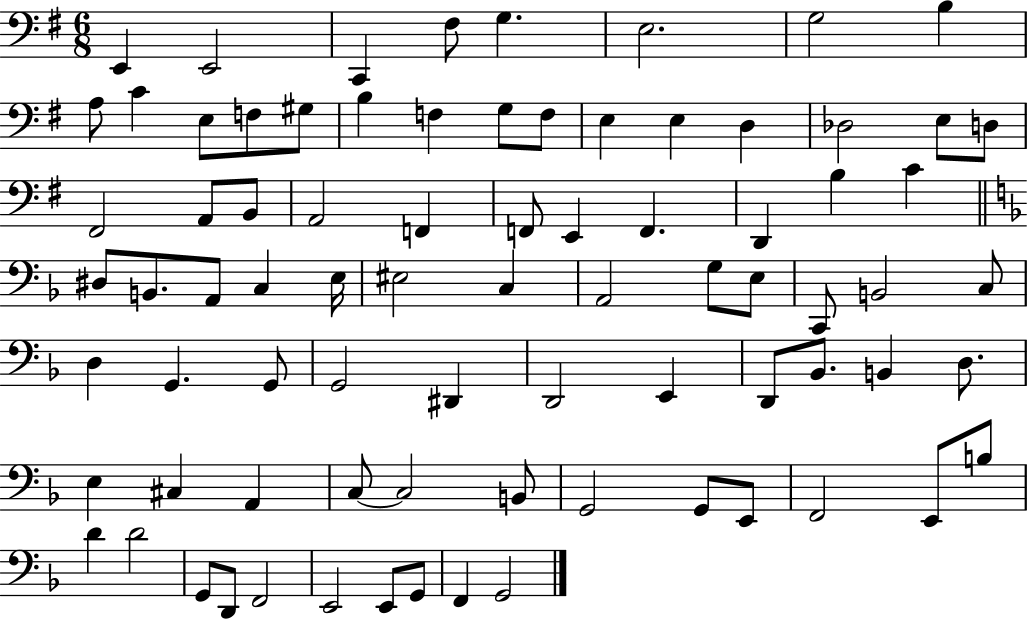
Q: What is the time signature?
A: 6/8